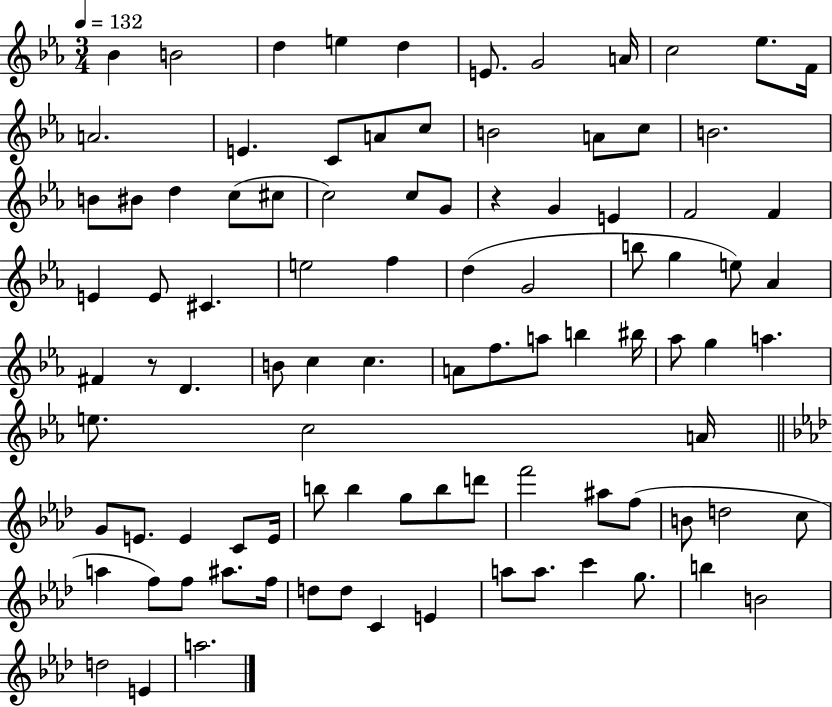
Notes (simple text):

Bb4/q B4/h D5/q E5/q D5/q E4/e. G4/h A4/s C5/h Eb5/e. F4/s A4/h. E4/q. C4/e A4/e C5/e B4/h A4/e C5/e B4/h. B4/e B#4/e D5/q C5/e C#5/e C5/h C5/e G4/e R/q G4/q E4/q F4/h F4/q E4/q E4/e C#4/q. E5/h F5/q D5/q G4/h B5/e G5/q E5/e Ab4/q F#4/q R/e D4/q. B4/e C5/q C5/q. A4/e F5/e. A5/e B5/q B#5/s Ab5/e G5/q A5/q. E5/e. C5/h A4/s G4/e E4/e. E4/q C4/e E4/s B5/e B5/q G5/e B5/e D6/e F6/h A#5/e F5/e B4/e D5/h C5/e A5/q F5/e F5/e A#5/e. F5/s D5/e D5/e C4/q E4/q A5/e A5/e. C6/q G5/e. B5/q B4/h D5/h E4/q A5/h.